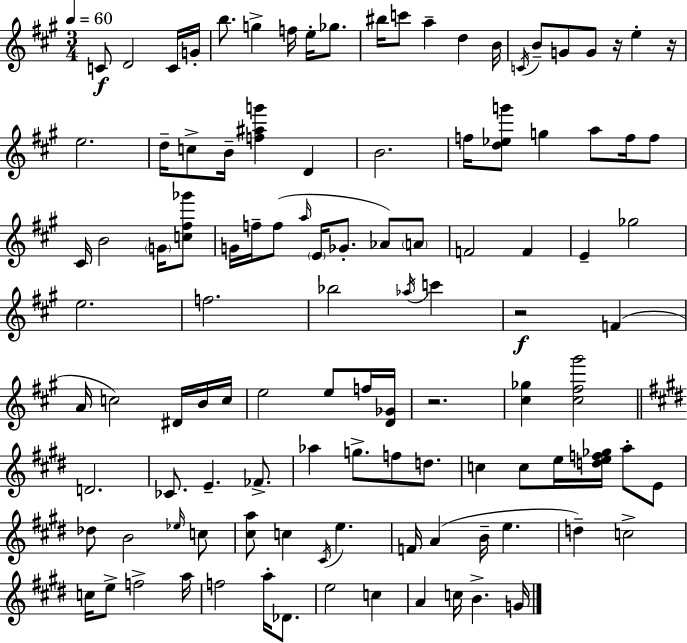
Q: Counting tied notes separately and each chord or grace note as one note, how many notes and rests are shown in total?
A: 110